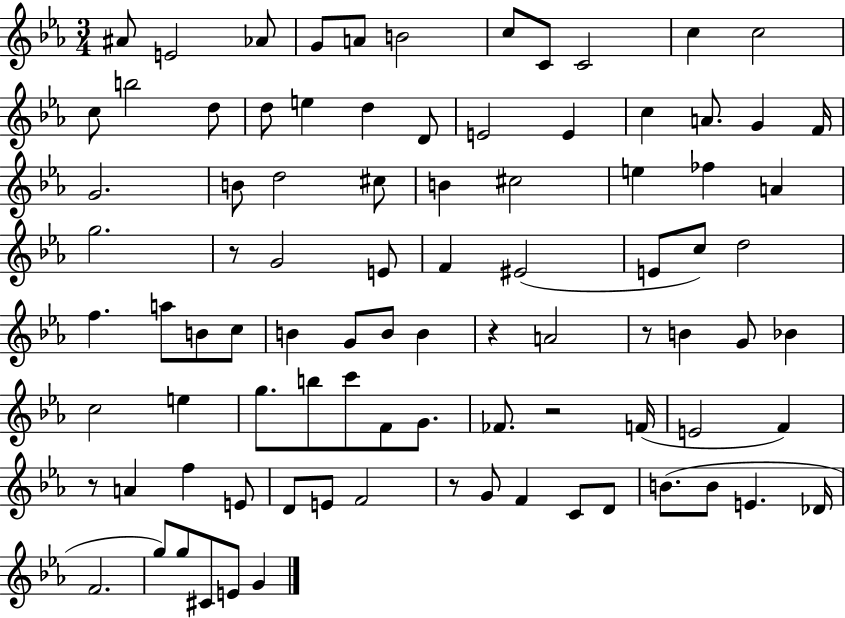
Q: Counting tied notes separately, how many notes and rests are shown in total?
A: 90